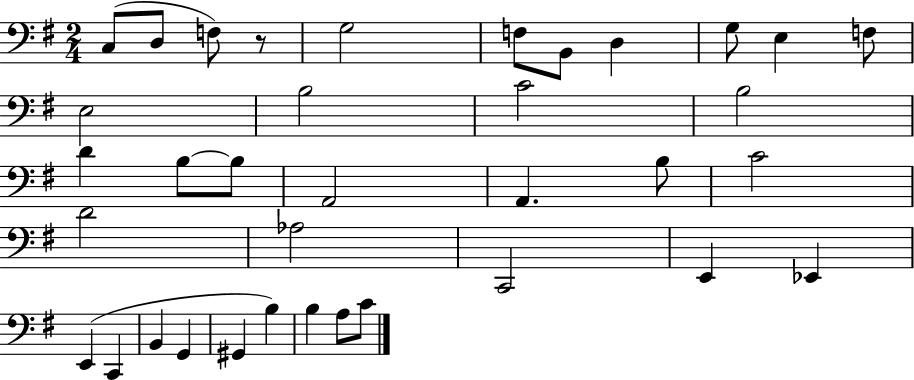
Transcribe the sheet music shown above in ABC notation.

X:1
T:
M:2/4
L:1/8
K:G clef=bass
(C, D, =F,) z | G,4 | =F, B,, D,2 | G, E,2 =F, |
E,4 | B,4 | C4 | B,4 |
D2 B,- B, | A,,4 | A,,3 B, | C4 |
D4 | _A,4 | C,,4 | E,,2 _E,,2 |
(E,,2 C,,2 | B,,2 G,,2 | ^G,,2 B,2) | B,2 A, C |]